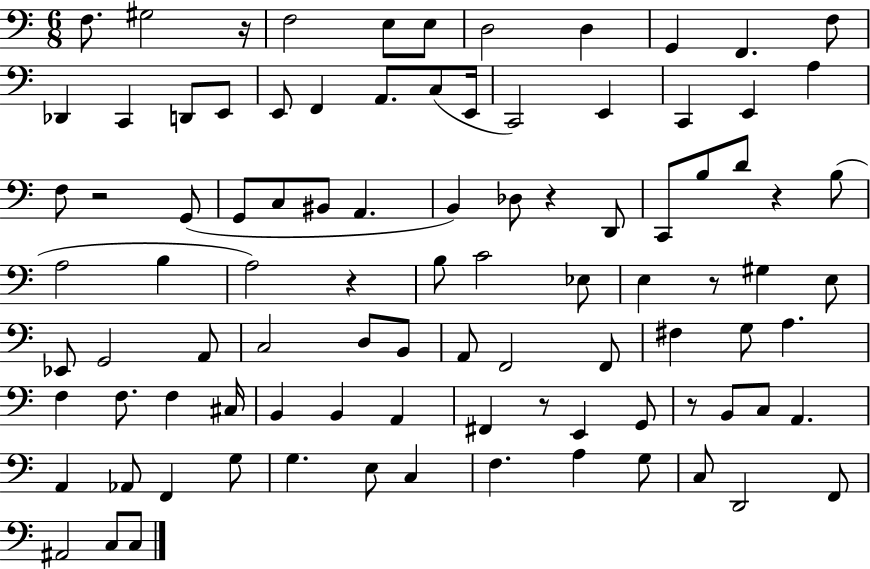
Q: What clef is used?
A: bass